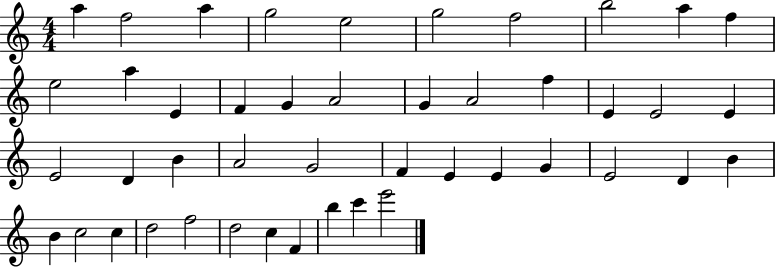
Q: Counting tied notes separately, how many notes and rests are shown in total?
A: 45